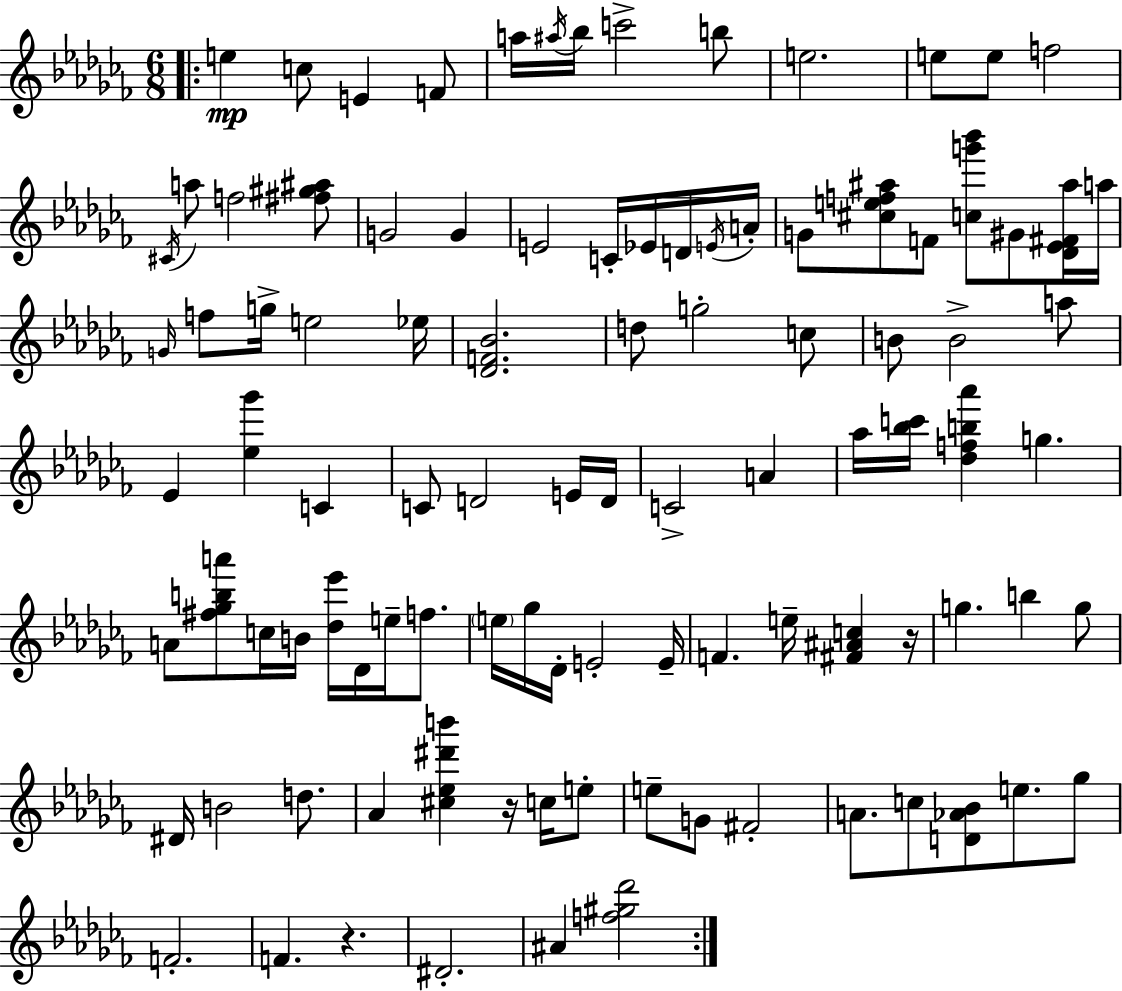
E5/q C5/e E4/q F4/e A5/s {A#5/s} Bb5/s C6/h B5/e E5/h. E5/e E5/e F5/h {C#4/s} A5/e F5/h [F#5,G#5,A#5]/e G4/h G4/q E4/h C4/s Eb4/s D4/s {E4/s} A4/s G4/e [C#5,E5,F5,A#5]/e F4/e [C5,G6,Bb6]/e G#4/e [Db4,Eb4,F#4,A#5]/s A5/s {G4/s} F5/e G5/s E5/h Eb5/s [Db4,F4,Bb4]/h. D5/e G5/h C5/e B4/e B4/h A5/e Eb4/q [Eb5,Gb6]/q C4/q C4/e D4/h E4/s D4/s C4/h A4/q Ab5/s [Bb5,C6]/s [Db5,F5,B5,Ab6]/q G5/q. A4/e [F#5,Gb5,B5,A6]/e C5/s B4/s [Db5,Eb6]/s Db4/s E5/s F5/e. E5/s Gb5/s Db4/s E4/h E4/s F4/q. E5/s [F#4,A#4,C5]/q R/s G5/q. B5/q G5/e D#4/s B4/h D5/e. Ab4/q [C#5,Eb5,D#6,B6]/q R/s C5/s E5/e E5/e G4/e F#4/h A4/e. C5/e [D4,Ab4,Bb4]/e E5/e. Gb5/e F4/h. F4/q. R/q. D#4/h. A#4/q [F5,G#5,Db6]/h